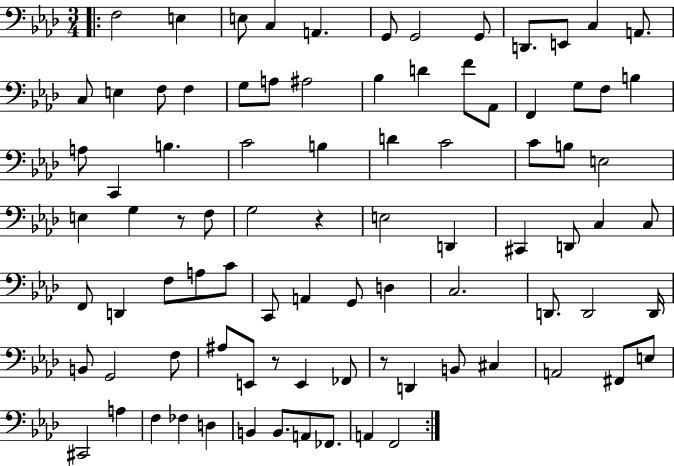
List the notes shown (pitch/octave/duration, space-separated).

F3/h E3/q E3/e C3/q A2/q. G2/e G2/h G2/e D2/e. E2/e C3/q A2/e. C3/e E3/q F3/e F3/q G3/e A3/e A#3/h Bb3/q D4/q F4/e Ab2/e F2/q G3/e F3/e B3/q A3/e C2/q B3/q. C4/h B3/q D4/q C4/h C4/e B3/e E3/h E3/q G3/q R/e F3/e G3/h R/q E3/h D2/q C#2/q D2/e C3/q C3/e F2/e D2/q F3/e A3/e C4/e C2/e A2/q G2/e D3/q C3/h. D2/e. D2/h D2/s B2/e G2/h F3/e A#3/e E2/e R/e E2/q Fb2/e R/e D2/q B2/e C#3/q A2/h F#2/e E3/e C#2/h A3/q F3/q Fb3/q D3/q B2/q B2/e. A2/e Fb2/e. A2/q F2/h